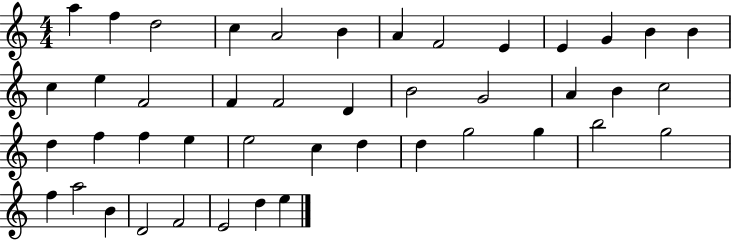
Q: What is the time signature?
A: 4/4